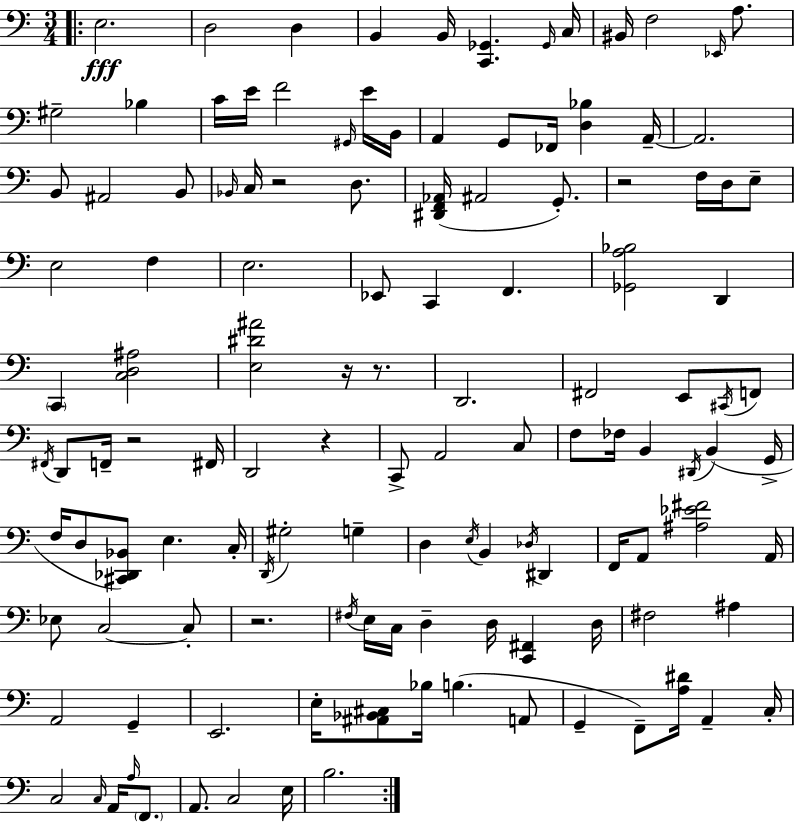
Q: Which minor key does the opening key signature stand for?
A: A minor